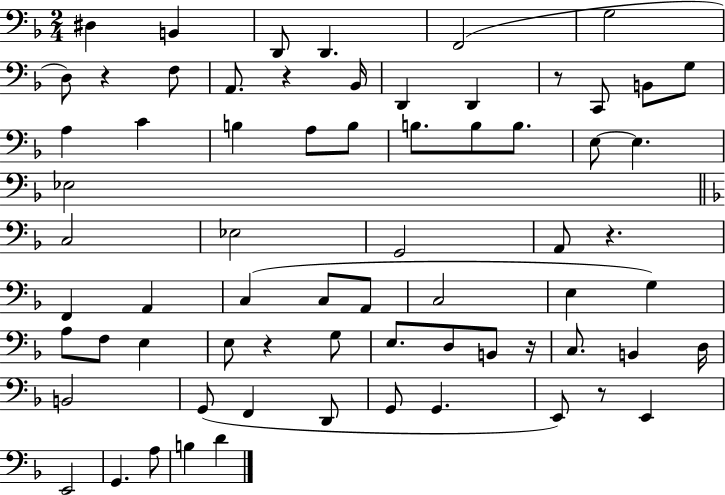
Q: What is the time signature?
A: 2/4